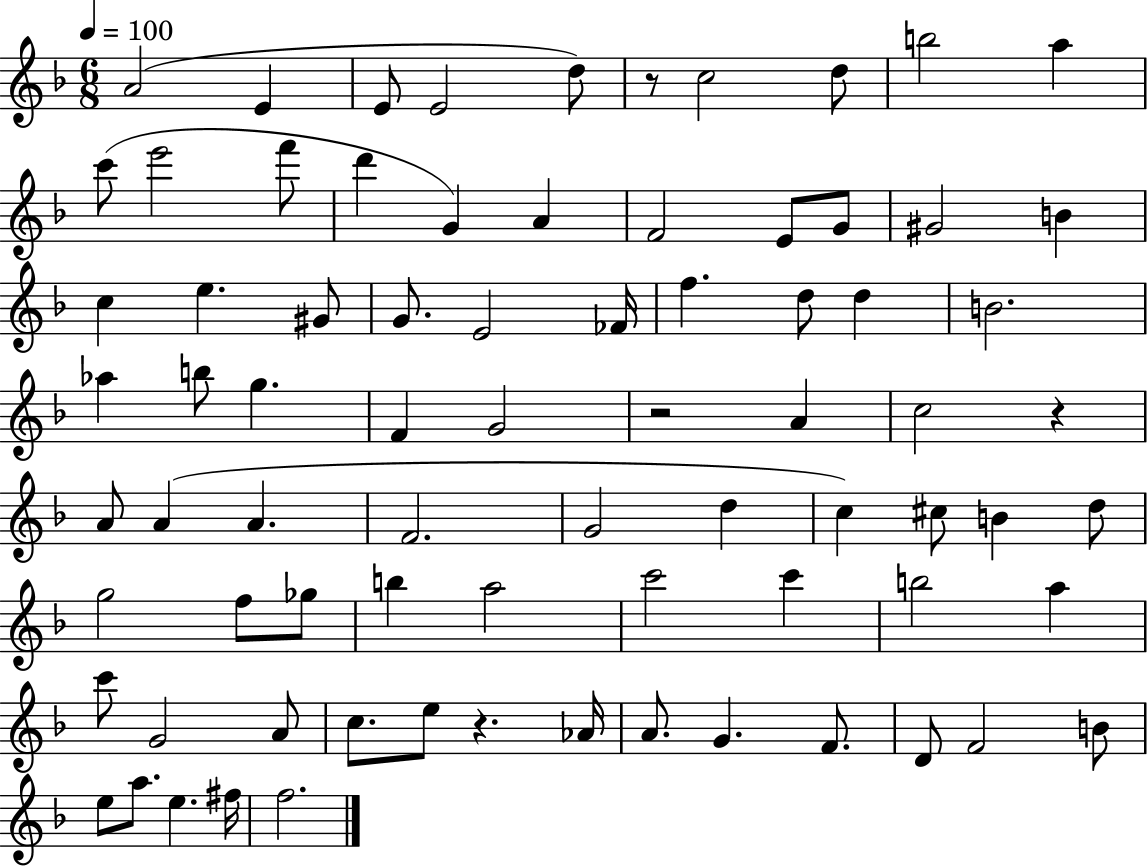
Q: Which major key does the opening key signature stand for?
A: F major